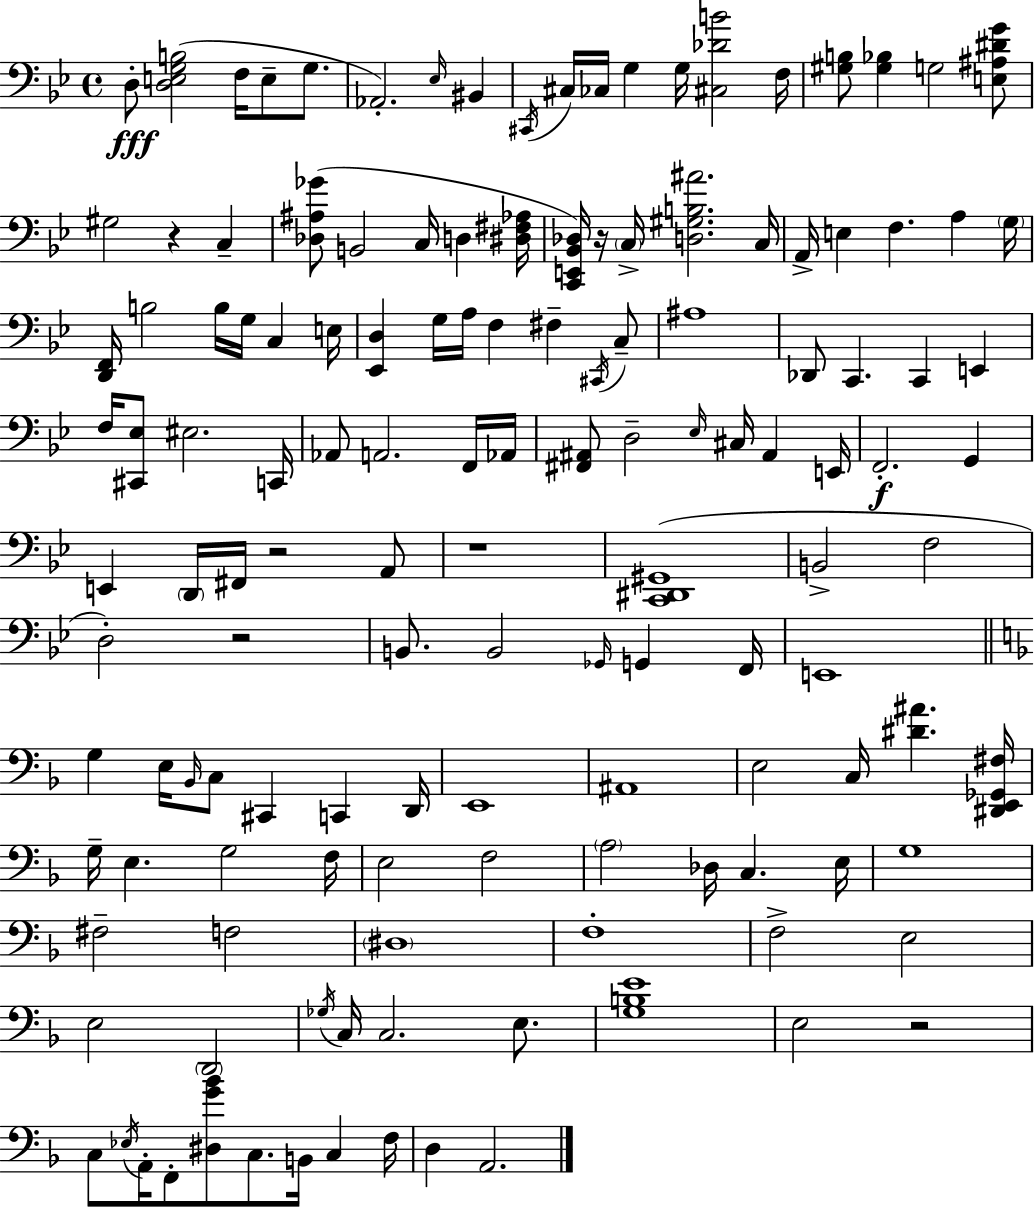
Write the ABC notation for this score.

X:1
T:
M:C
L:1/8
K:Bb clef=bass
!fff!.D, ([D,=E,G,=B,]4 F,/2 !tenuto!=E, G,3/2 | ._A,,6) {E,/2} ^B,,2 | {/^C,,/2} ^C,/2 _C,/2 G,2 G,/2 [^C,_D=B]4 F,/2 | [^G,=B,] [^G,_B,]2 =G,4 [=E,^A,^D=G] |
^G,4 z2 !tenuto!C,2 | ([_D,^A,_G] =B,,4 C,/2 =D,2 [^D,^F,_A,]/2 | [C,,=E,,B,,_D,]/2) z/2 !accent!C,/2 [=D,^G,=B,^A]6 C,/2 | !accent!A,,/2 =E,2 F,3 A,2 G,/2 |
[D,,F,,]/2 =B,4 =B,/2 G,/2 C,2 =E,/2 | [E,,D,]2 G,/2 A,/2 F,2 !tenuto!^F,2 {/^C,,/2} !tenuto!=C, | ^A,8 | _D,, C,,3 C,,2 =E,,2 |
F,/2 [^C,,E,] ^E,6 =C,,/2 | _A,, =A,,6 F,,/2 _A,,/2 | [^F,,^A,,] !tenuto!D,4 {E,/2} ^C,/2 ^A,,2 =E,,/2 | !f!.F,,6 G,,2 |
=E,,2 D,,/2 ^F,,/2 z4 A,, | z8 | ([C,,^D,,^G,,]8 | !accent!=B,,4 F,4 |
.D,4) z4 | =B,,3/2 =B,,4 {_G,,/2} =G,,2 F,,/2 | =E,,8 ||
K:F clef=bass
G,2 E,/2 {B,,/2} C, ^C,,2 =C,,2 D,,/2 | E,,8 | ^A,,8 | E,4 C,/2 [^D^A]3 [^D,,E,,_G,,^F,]/2 |
!tenuto!G,/2 E,3 G,4 F,/2 | E,4 F,4 | A,4 _D,/2 C,3 E,/2 | G,8 |
!tenuto!^F,4 =F,4 | ^D,8 | .F,8 | !accent!F,4 E,4 |
E,4 D,,4 | {/_G,/2} C,/2 C,6 E,3/2 | [G,=B,E]8 | E,4 z4 |
C, {/_E,/2} .A,,/2 .F,, [^D,GB] C,3/2 =B,,/2 C,2 F,/2 | D,2 A,,6 |]